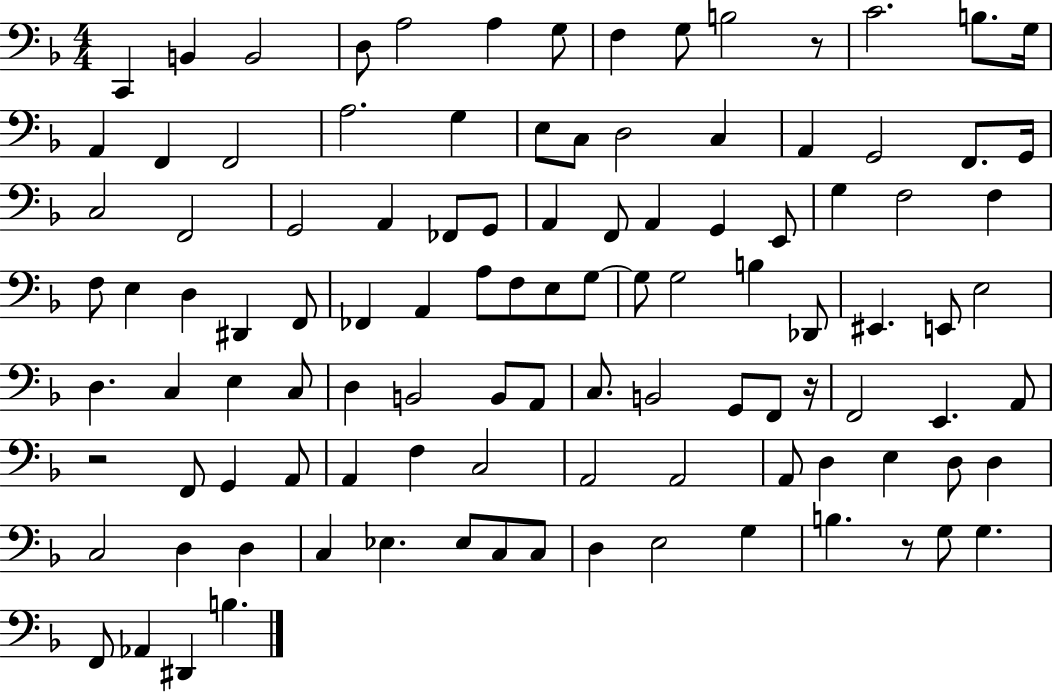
X:1
T:
M:4/4
L:1/8
K:F clef=bass
C,,2 =B,,2 =B,,4 | D, A,4 A,2 G, | F,2 G, =B,4 z | C6 =B,3/2 G,/2 |
A,,2 F,,2 F,,4 | A,6 G,2 | E, C, D,4 C,2 | A,,2 G,,4 F,,3/2 G,,/2 |
C,4 F,,4 | G,,4 A,,2 _F,, G,, | A,,2 F,, A,,2 G,,2 E,, | G,2 F,4 F,2 |
F, E,2 D,2 ^D,,2 F,, | _F,,2 A,,2 A, =F, E, G,- | G, G,4 =B,2 _D,, | ^E,,3 =E,, =E,4 |
D,3 C,2 E,2 C, | D,2 =B,,4 =B,, A,, | C,3/2 =B,,4 G,, F,, z/2 | F,,4 E,,3 A,, |
z4 F,, G,,2 A,, | A,,2 F,2 C,4 | A,,4 A,,4 | A,, D,2 E,2 D, D,2 |
C,4 D,2 D,2 | C,2 _E,3 _E, C, C, | D,2 E,4 G,2 | =B,3 z G, G,3 |
F,, _A,,2 ^D,,2 =B,3 |]